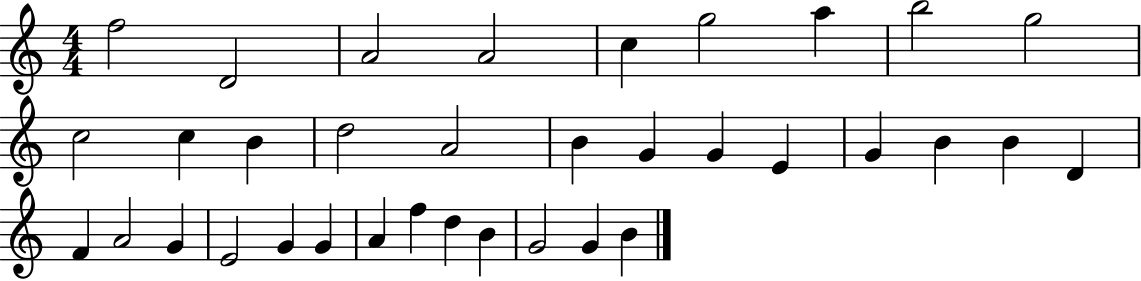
X:1
T:
M:4/4
L:1/8
K:C
f4 D4 | A4 A4 | c2 g4 a2 | b4 g4 |
c4 c2 B2 | d4 A4 | B2 G2 G2 E2 | G2 B2 B2 D2 |
F2 A4 G2 | E4 G2 G2 | A2 f2 d2 B2 | G4 G2 B2 |]